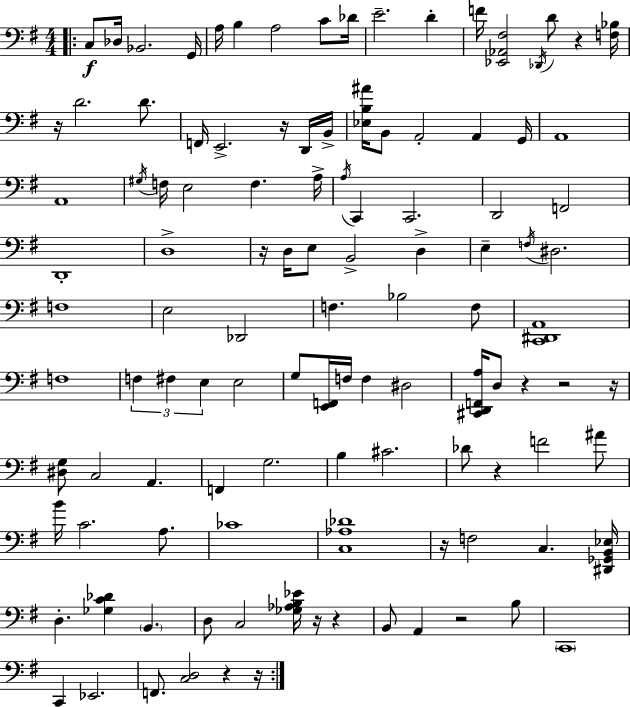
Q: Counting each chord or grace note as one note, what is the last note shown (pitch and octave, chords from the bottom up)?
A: [C3,D3]